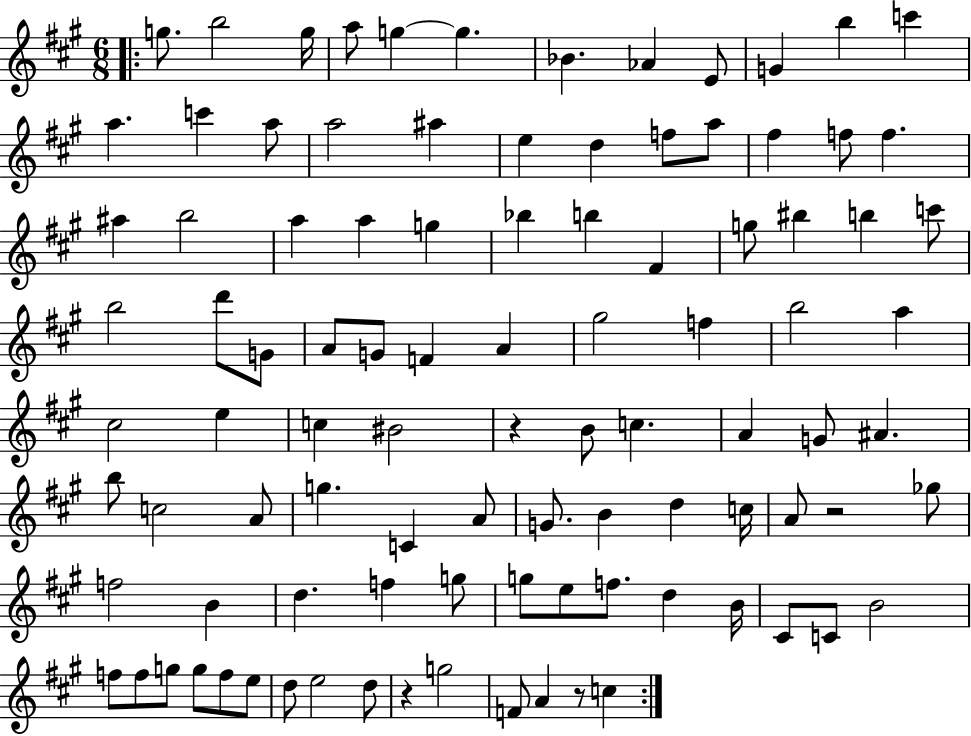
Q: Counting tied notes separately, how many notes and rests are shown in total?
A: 98